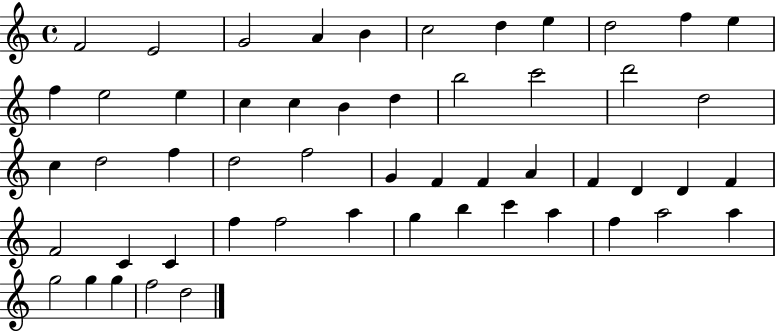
X:1
T:
M:C
L:1/8
K:C
F4 E4 | G4 A2 B2 | c4 d2 e2 | d4 f2 e2 |
f2 e4 e2 | c2 c2 B2 d2 | b4 c'4 | d'4 d4 |
c2 d4 f2 | d4 f4 | G2 F2 F2 A2 | F2 D2 D2 F2 |
F4 C2 C2 | f2 f4 a2 | g2 b2 c'2 a2 | f2 a4 a2 |
g4 g2 g2 | f4 d4 |]